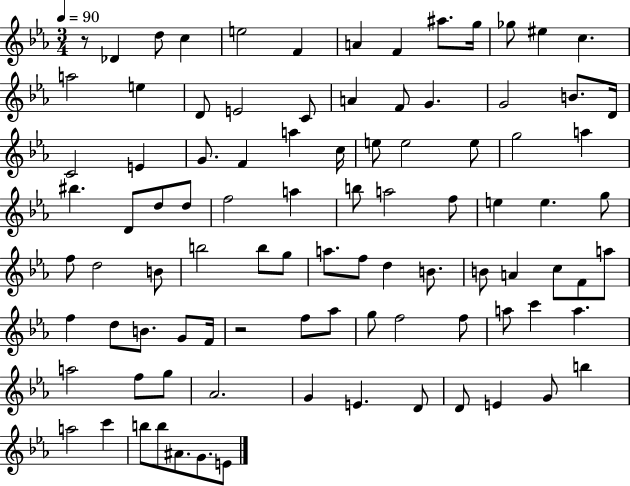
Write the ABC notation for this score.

X:1
T:
M:3/4
L:1/8
Q:1/4=90
K:Eb
z _D2 =d c2 | =e4 F2 | =A2 F2 ^a3/2 g/2 | _g ^e2 c3 |
=a4 =e2 | D =E4 C | =A2 F G3 | G4 =B3/2 D/2 |
C4 =E2 | G3/2 F2 =a2 c/2 | =e =e4 =e | g4 =a2 |
^b3 D d d | f4 =a2 | =b =a4 f | =e2 =e3 g |
f d4 =B | =b4 =b g | =a3/2 f d2 =B3/2 | =B =A2 c F =a |
f2 d =B3/2 G F/2 | z4 f a | g f4 f | =a c'2 =a3 |
=a4 f g | A6 | G2 =E3 D | D =E2 G =b2 |
=a4 c'2 | =b =b ^A3/2 G3/2 =E |]